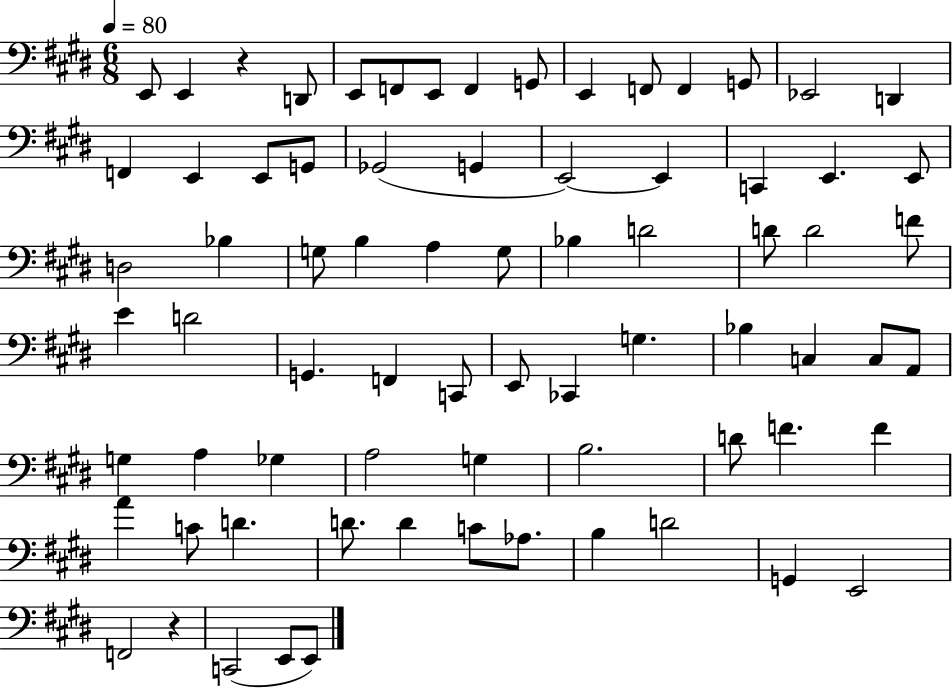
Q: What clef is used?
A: bass